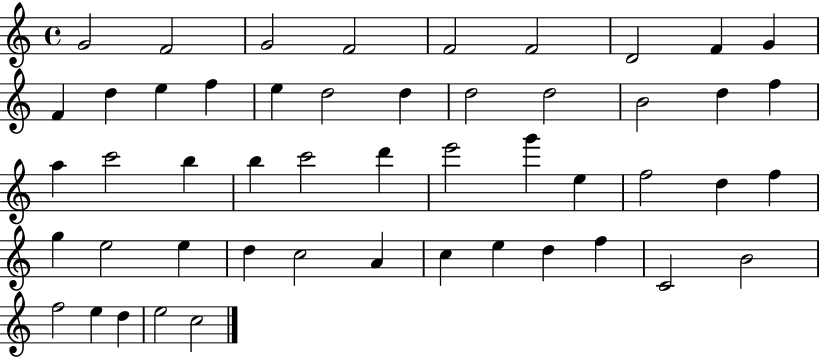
{
  \clef treble
  \time 4/4
  \defaultTimeSignature
  \key c \major
  g'2 f'2 | g'2 f'2 | f'2 f'2 | d'2 f'4 g'4 | \break f'4 d''4 e''4 f''4 | e''4 d''2 d''4 | d''2 d''2 | b'2 d''4 f''4 | \break a''4 c'''2 b''4 | b''4 c'''2 d'''4 | e'''2 g'''4 e''4 | f''2 d''4 f''4 | \break g''4 e''2 e''4 | d''4 c''2 a'4 | c''4 e''4 d''4 f''4 | c'2 b'2 | \break f''2 e''4 d''4 | e''2 c''2 | \bar "|."
}